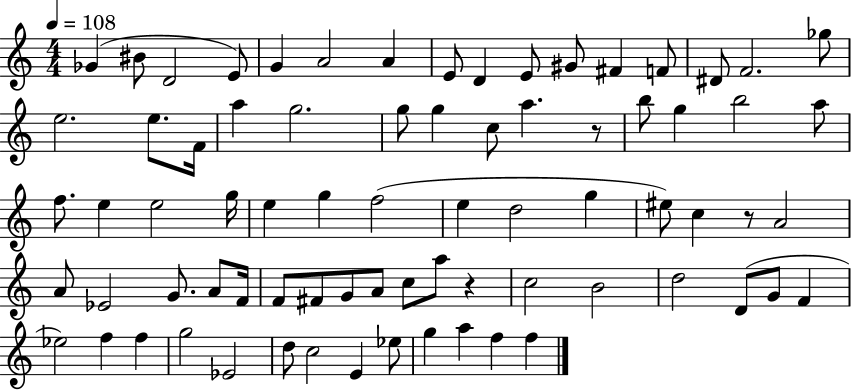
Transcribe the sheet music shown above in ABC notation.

X:1
T:
M:4/4
L:1/8
Q:1/4=108
K:C
(_G2 ^B D4 E) | G2 A4 A2 | E D2 E ^G ^F2 =F | ^D F6 _g |
e6 e3/2 F/2 | a2 g6 | g g2 c a3 z | b g2 b4 a |
f3/2 e2 e4 g/2 | e2 g2 (f4 | e2 d4 g2 | ^e) c2 z A4 |
A _E4 G3/2 A F/2 | F ^F G A c a z2 | c4 B4 | d4 (D G F2 |
_e4) f2 f2 | g4 _E4 | d c4 E2 _e | g2 a2 f2 f2 |]